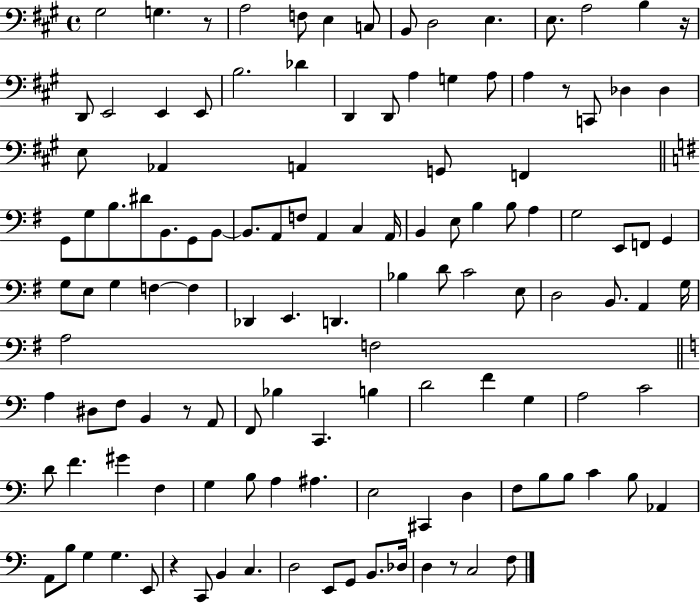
{
  \clef bass
  \time 4/4
  \defaultTimeSignature
  \key a \major
  gis2 g4. r8 | a2 f8 e4 c8 | b,8 d2 e4. | e8. a2 b4 r16 | \break d,8 e,2 e,4 e,8 | b2. des'4 | d,4 d,8 a4 g4 a8 | a4 r8 c,8 des4 des4 | \break e8 aes,4 a,4 g,8 f,4 | \bar "||" \break \key e \minor g,8 g8 b8. dis'8 b,8. g,8 b,8~ | b,8. a,8 f8 a,4 c4 a,16 | b,4 e8 b4 b8 a4 | g2 e,8 f,8 g,4 | \break g8 e8 g4 f4~ f4 | des,4 e,4. d,4. | bes4 d'8 c'2 e8 | d2 b,8. a,4 g16 | \break a2 f2 | \bar "||" \break \key c \major a4 dis8 f8 b,4 r8 a,8 | f,8 bes4 c,4. b4 | d'2 f'4 g4 | a2 c'2 | \break d'8 f'4. gis'4 f4 | g4 b8 a4 ais4. | e2 cis,4 d4 | f8 b8 b8 c'4 b8 aes,4 | \break a,8 b8 g4 g4. e,8 | r4 c,8 b,4 c4. | d2 e,8 g,8 b,8. des16 | d4 r8 c2 f8 | \break \bar "|."
}